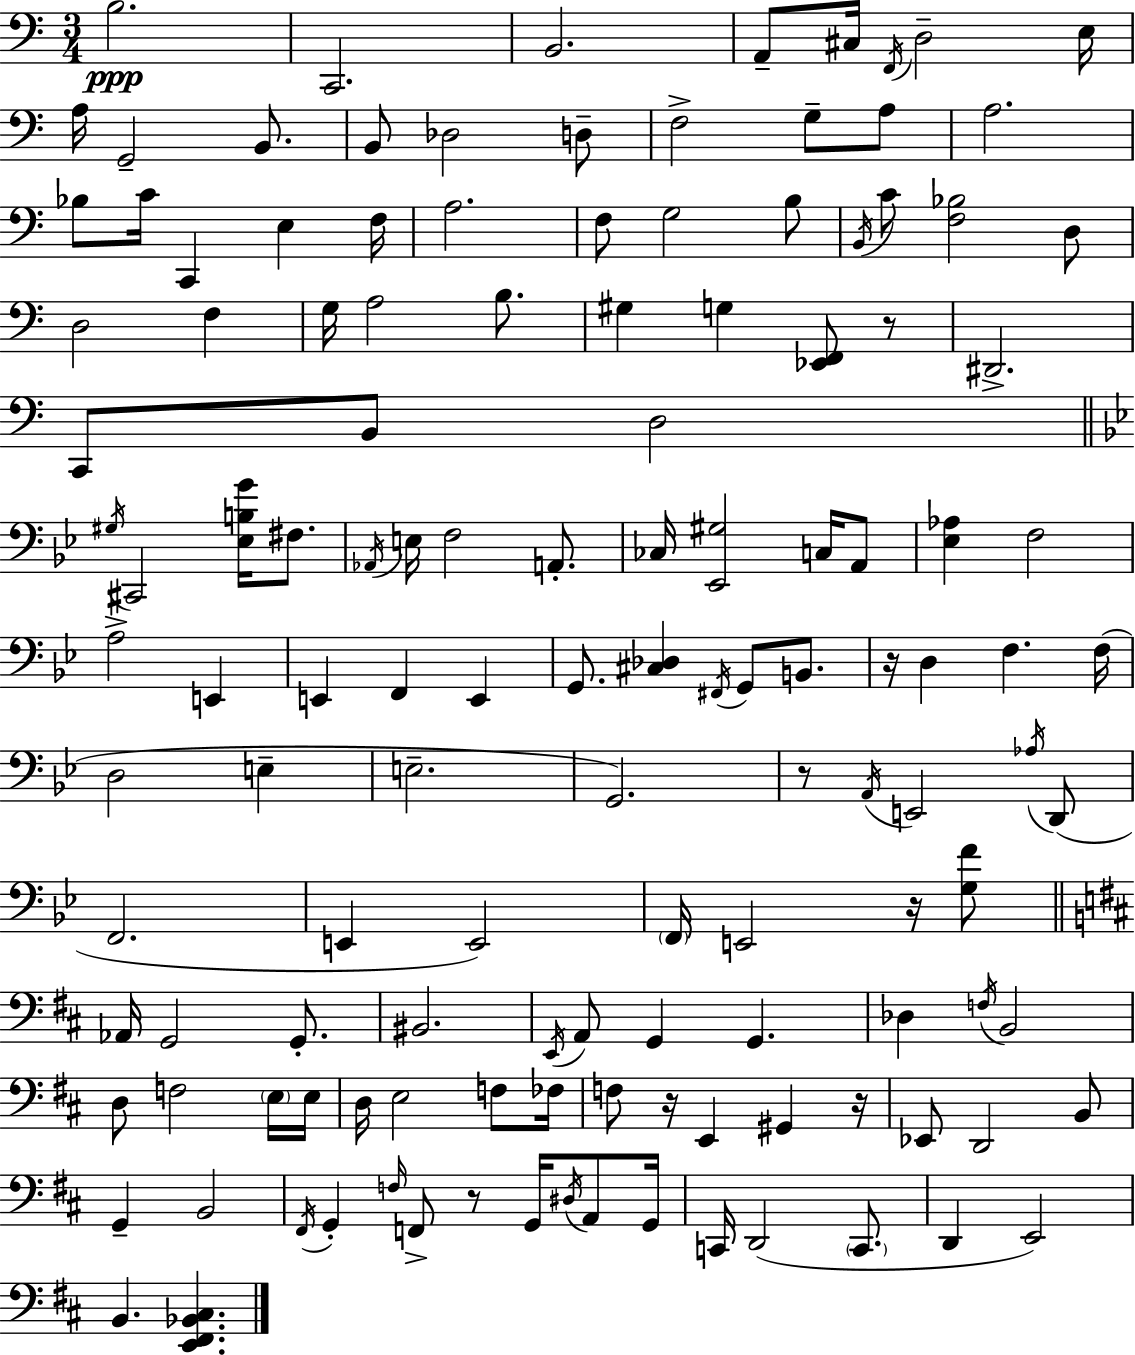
B3/h. C2/h. B2/h. A2/e C#3/s {F2/s} D3/h E3/s A3/s G2/h B2/e. B2/e Db3/h D3/e F3/h G3/e A3/e A3/h. Bb3/e C4/s C2/q E3/q F3/s A3/h. F3/e G3/h B3/e {B2/s} C4/e [F3,Bb3]/h D3/e D3/h F3/q G3/s A3/h B3/e. G#3/q G3/q [Eb2,F2]/e R/e D#2/h. C2/e B2/e D3/h {G#3/s} C#2/h [Eb3,B3,G4]/s F#3/e. {Ab2/s} E3/s F3/h A2/e. Cb3/s [Eb2,G#3]/h C3/s A2/e [Eb3,Ab3]/q F3/h A3/h E2/q E2/q F2/q E2/q G2/e. [C#3,Db3]/q {F#2/s} G2/e B2/e. R/s D3/q F3/q. F3/s D3/h E3/q E3/h. G2/h. R/e {A2/s} E2/h {Ab3/s} D2/e F2/h. E2/q E2/h F2/s E2/h R/s [G3,F4]/e Ab2/s G2/h G2/e. B#2/h. {E2/s} A2/e G2/q G2/q. Db3/q {F3/s} B2/h D3/e F3/h E3/s E3/s D3/s E3/h F3/e Fb3/s F3/e R/s E2/q G#2/q R/s Eb2/e D2/h B2/e G2/q B2/h {F#2/s} G2/q {F3/s} F2/e R/e G2/s {D#3/s} A2/e G2/s C2/s D2/h C2/e. D2/q E2/h B2/q. [E2,F#2,Bb2,C#3]/q.